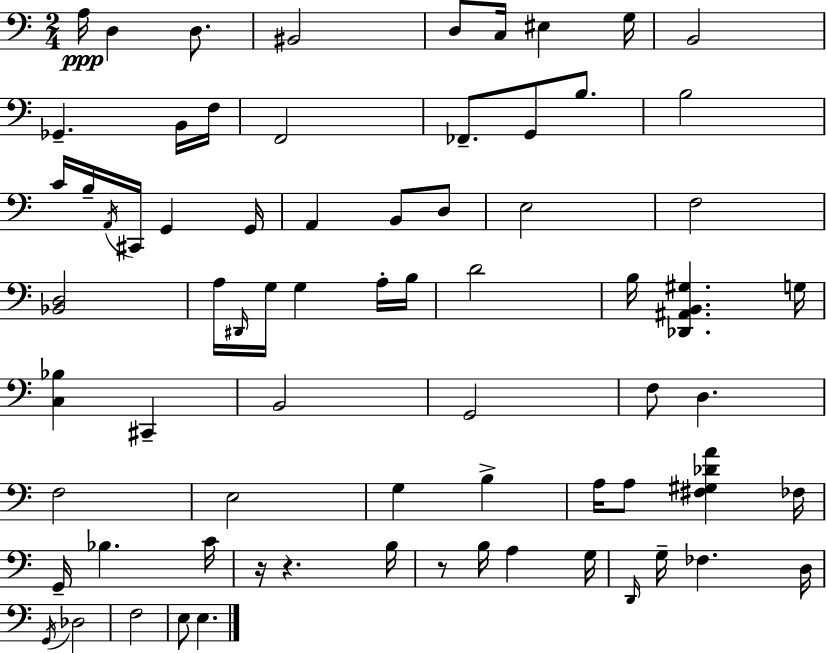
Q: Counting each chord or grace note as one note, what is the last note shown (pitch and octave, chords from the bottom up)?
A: E3